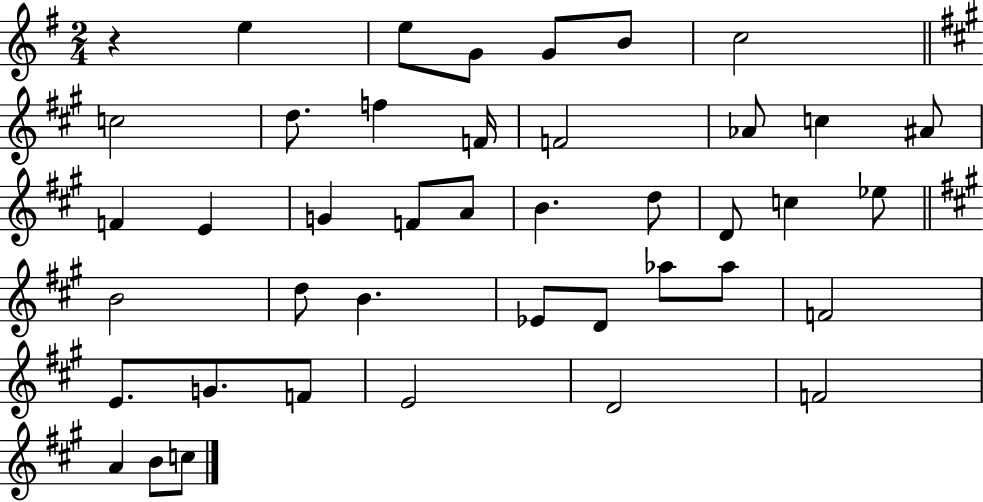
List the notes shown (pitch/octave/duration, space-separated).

R/q E5/q E5/e G4/e G4/e B4/e C5/h C5/h D5/e. F5/q F4/s F4/h Ab4/e C5/q A#4/e F4/q E4/q G4/q F4/e A4/e B4/q. D5/e D4/e C5/q Eb5/e B4/h D5/e B4/q. Eb4/e D4/e Ab5/e Ab5/e F4/h E4/e. G4/e. F4/e E4/h D4/h F4/h A4/q B4/e C5/e